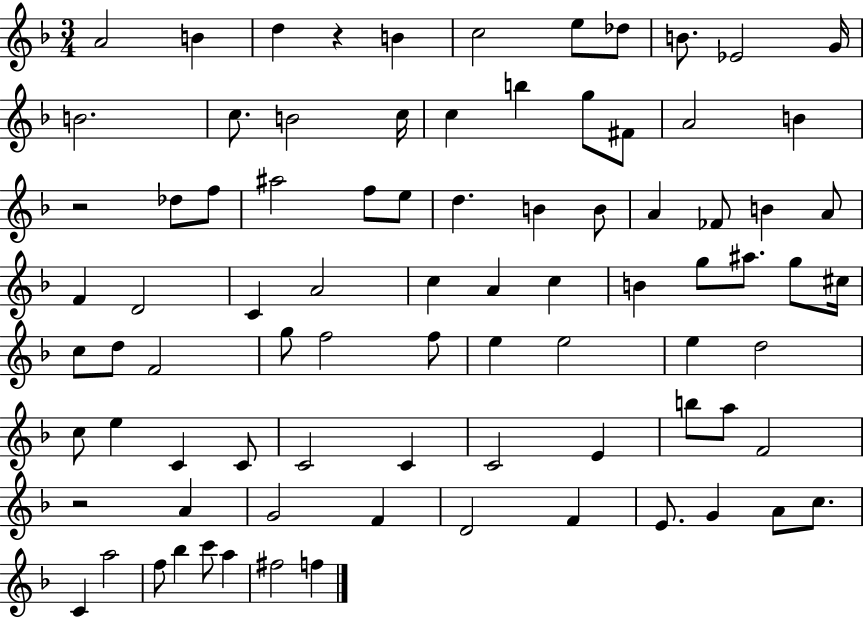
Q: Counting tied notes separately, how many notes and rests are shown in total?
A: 85